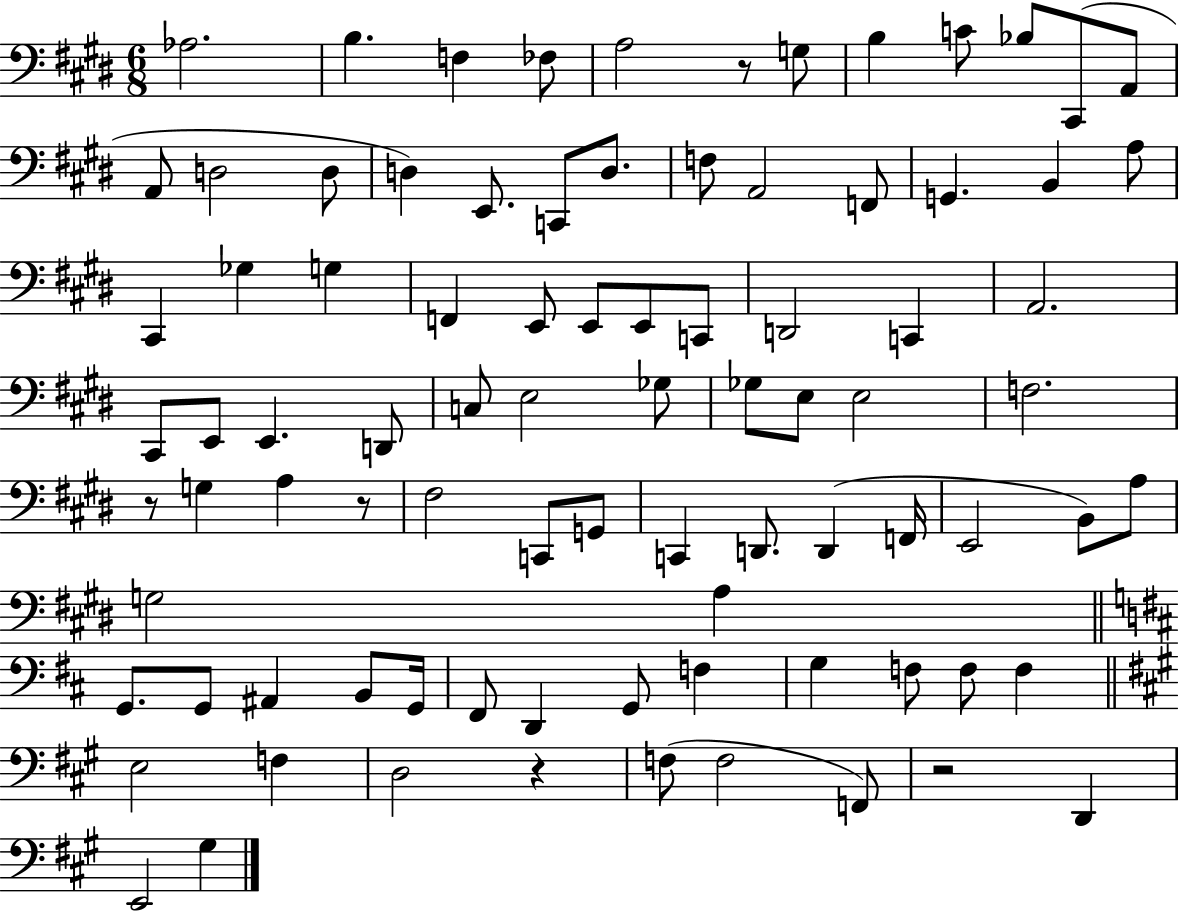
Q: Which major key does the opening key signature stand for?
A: E major